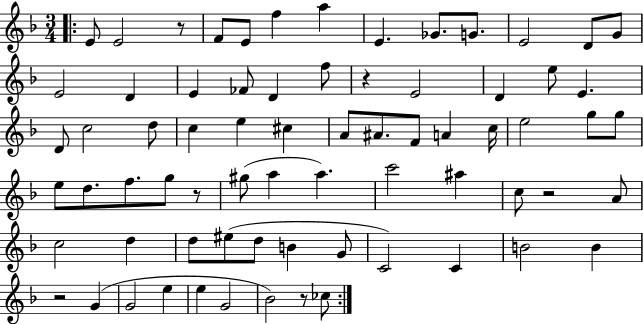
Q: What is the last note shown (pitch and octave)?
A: Cb5